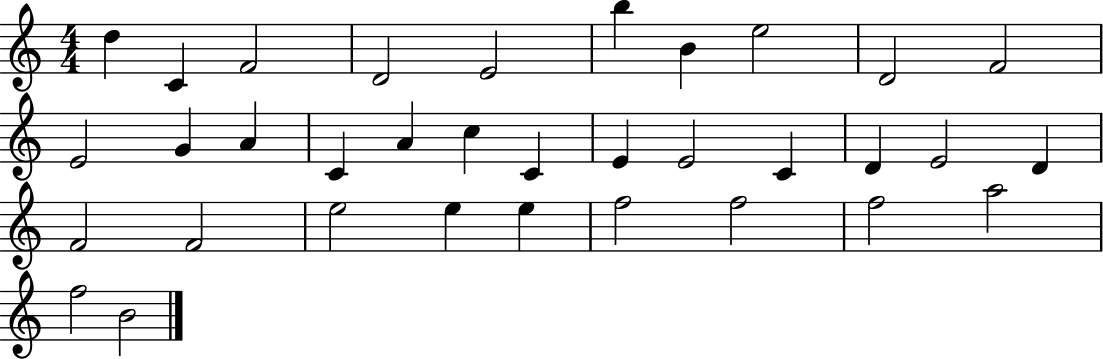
D5/q C4/q F4/h D4/h E4/h B5/q B4/q E5/h D4/h F4/h E4/h G4/q A4/q C4/q A4/q C5/q C4/q E4/q E4/h C4/q D4/q E4/h D4/q F4/h F4/h E5/h E5/q E5/q F5/h F5/h F5/h A5/h F5/h B4/h